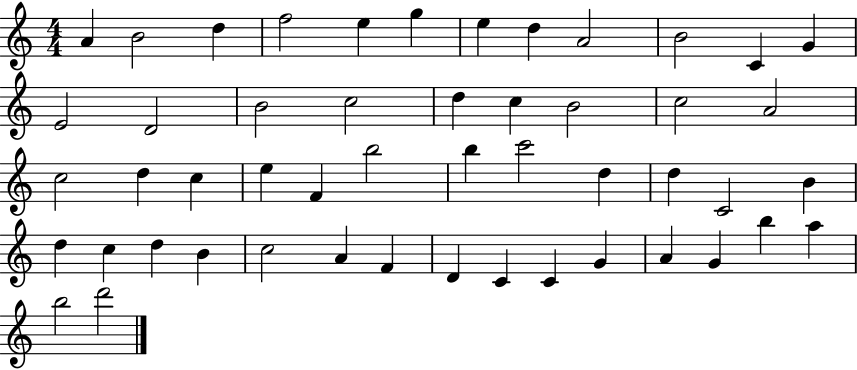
{
  \clef treble
  \numericTimeSignature
  \time 4/4
  \key c \major
  a'4 b'2 d''4 | f''2 e''4 g''4 | e''4 d''4 a'2 | b'2 c'4 g'4 | \break e'2 d'2 | b'2 c''2 | d''4 c''4 b'2 | c''2 a'2 | \break c''2 d''4 c''4 | e''4 f'4 b''2 | b''4 c'''2 d''4 | d''4 c'2 b'4 | \break d''4 c''4 d''4 b'4 | c''2 a'4 f'4 | d'4 c'4 c'4 g'4 | a'4 g'4 b''4 a''4 | \break b''2 d'''2 | \bar "|."
}